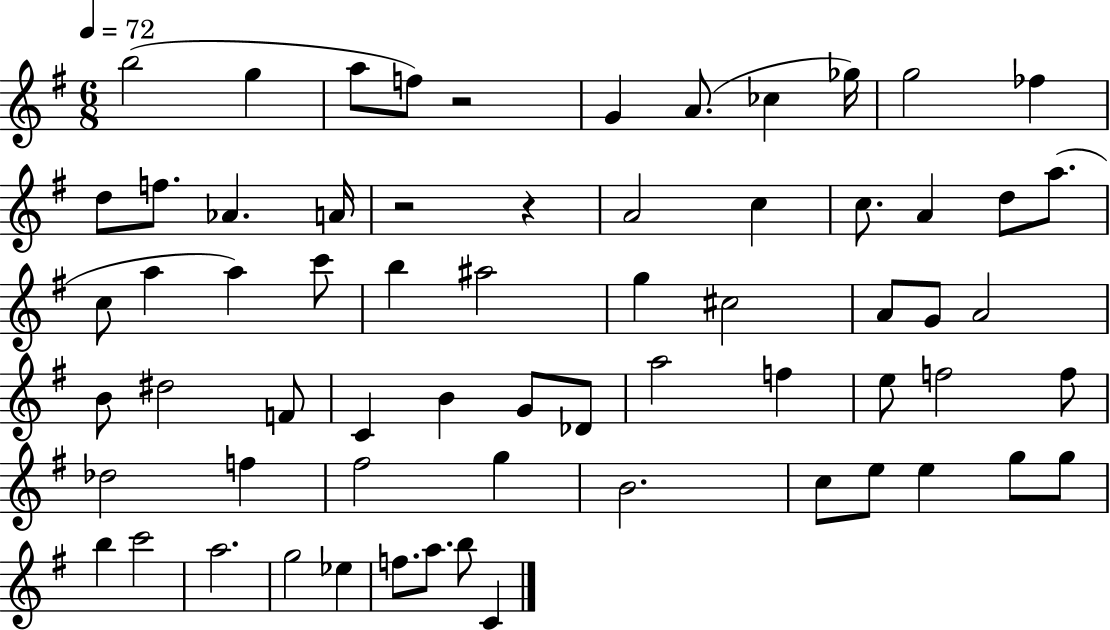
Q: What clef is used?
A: treble